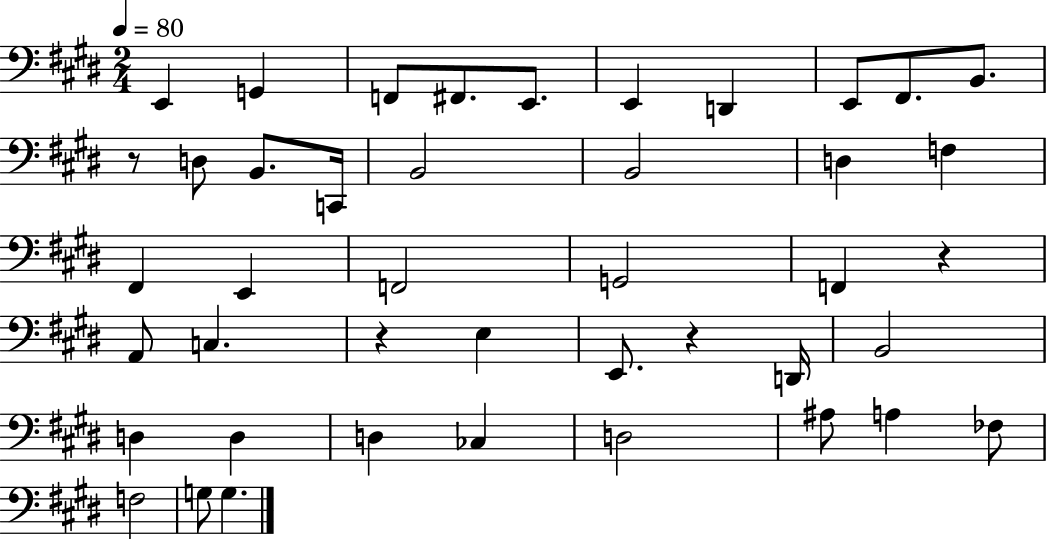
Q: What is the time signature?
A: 2/4